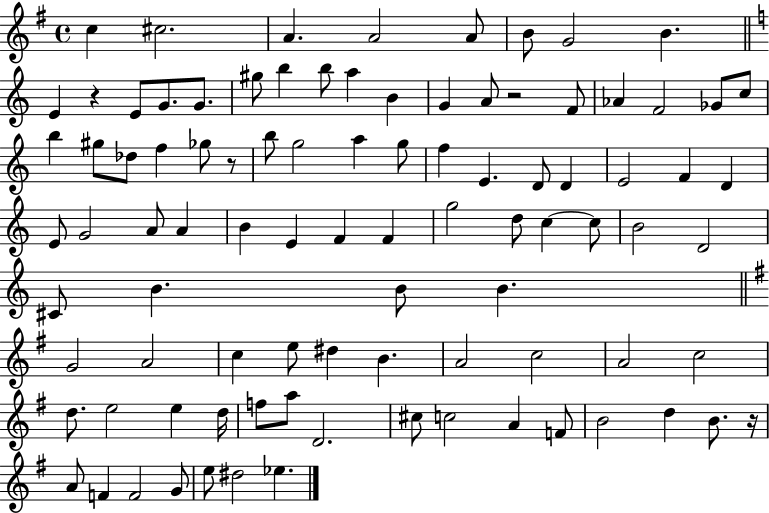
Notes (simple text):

C5/q C#5/h. A4/q. A4/h A4/e B4/e G4/h B4/q. E4/q R/q E4/e G4/e. G4/e. G#5/e B5/q B5/e A5/q B4/q G4/q A4/e R/h F4/e Ab4/q F4/h Gb4/e C5/e B5/q G#5/e Db5/e F5/q Gb5/e R/e B5/e G5/h A5/q G5/e F5/q E4/q. D4/e D4/q E4/h F4/q D4/q E4/e G4/h A4/e A4/q B4/q E4/q F4/q F4/q G5/h D5/e C5/q C5/e B4/h D4/h C#4/e B4/q. B4/e B4/q. G4/h A4/h C5/q E5/e D#5/q B4/q. A4/h C5/h A4/h C5/h D5/e. E5/h E5/q D5/s F5/e A5/e D4/h. C#5/e C5/h A4/q F4/e B4/h D5/q B4/e. R/s A4/e F4/q F4/h G4/e E5/e D#5/h Eb5/q.